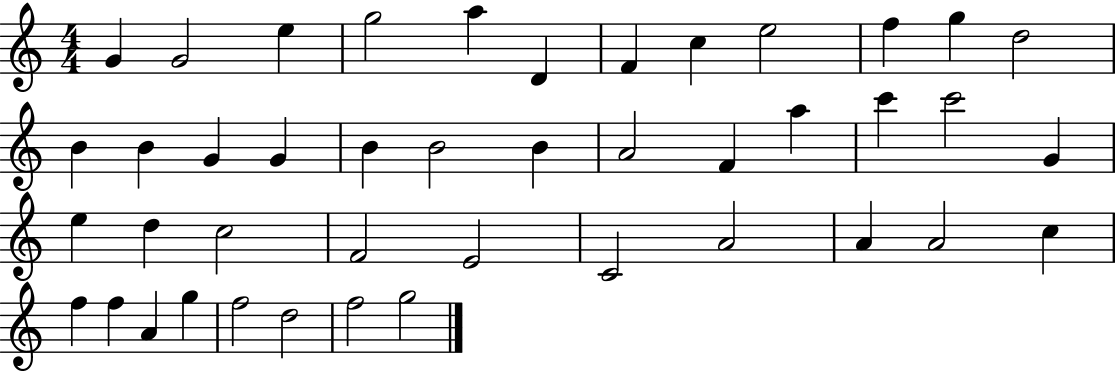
G4/q G4/h E5/q G5/h A5/q D4/q F4/q C5/q E5/h F5/q G5/q D5/h B4/q B4/q G4/q G4/q B4/q B4/h B4/q A4/h F4/q A5/q C6/q C6/h G4/q E5/q D5/q C5/h F4/h E4/h C4/h A4/h A4/q A4/h C5/q F5/q F5/q A4/q G5/q F5/h D5/h F5/h G5/h